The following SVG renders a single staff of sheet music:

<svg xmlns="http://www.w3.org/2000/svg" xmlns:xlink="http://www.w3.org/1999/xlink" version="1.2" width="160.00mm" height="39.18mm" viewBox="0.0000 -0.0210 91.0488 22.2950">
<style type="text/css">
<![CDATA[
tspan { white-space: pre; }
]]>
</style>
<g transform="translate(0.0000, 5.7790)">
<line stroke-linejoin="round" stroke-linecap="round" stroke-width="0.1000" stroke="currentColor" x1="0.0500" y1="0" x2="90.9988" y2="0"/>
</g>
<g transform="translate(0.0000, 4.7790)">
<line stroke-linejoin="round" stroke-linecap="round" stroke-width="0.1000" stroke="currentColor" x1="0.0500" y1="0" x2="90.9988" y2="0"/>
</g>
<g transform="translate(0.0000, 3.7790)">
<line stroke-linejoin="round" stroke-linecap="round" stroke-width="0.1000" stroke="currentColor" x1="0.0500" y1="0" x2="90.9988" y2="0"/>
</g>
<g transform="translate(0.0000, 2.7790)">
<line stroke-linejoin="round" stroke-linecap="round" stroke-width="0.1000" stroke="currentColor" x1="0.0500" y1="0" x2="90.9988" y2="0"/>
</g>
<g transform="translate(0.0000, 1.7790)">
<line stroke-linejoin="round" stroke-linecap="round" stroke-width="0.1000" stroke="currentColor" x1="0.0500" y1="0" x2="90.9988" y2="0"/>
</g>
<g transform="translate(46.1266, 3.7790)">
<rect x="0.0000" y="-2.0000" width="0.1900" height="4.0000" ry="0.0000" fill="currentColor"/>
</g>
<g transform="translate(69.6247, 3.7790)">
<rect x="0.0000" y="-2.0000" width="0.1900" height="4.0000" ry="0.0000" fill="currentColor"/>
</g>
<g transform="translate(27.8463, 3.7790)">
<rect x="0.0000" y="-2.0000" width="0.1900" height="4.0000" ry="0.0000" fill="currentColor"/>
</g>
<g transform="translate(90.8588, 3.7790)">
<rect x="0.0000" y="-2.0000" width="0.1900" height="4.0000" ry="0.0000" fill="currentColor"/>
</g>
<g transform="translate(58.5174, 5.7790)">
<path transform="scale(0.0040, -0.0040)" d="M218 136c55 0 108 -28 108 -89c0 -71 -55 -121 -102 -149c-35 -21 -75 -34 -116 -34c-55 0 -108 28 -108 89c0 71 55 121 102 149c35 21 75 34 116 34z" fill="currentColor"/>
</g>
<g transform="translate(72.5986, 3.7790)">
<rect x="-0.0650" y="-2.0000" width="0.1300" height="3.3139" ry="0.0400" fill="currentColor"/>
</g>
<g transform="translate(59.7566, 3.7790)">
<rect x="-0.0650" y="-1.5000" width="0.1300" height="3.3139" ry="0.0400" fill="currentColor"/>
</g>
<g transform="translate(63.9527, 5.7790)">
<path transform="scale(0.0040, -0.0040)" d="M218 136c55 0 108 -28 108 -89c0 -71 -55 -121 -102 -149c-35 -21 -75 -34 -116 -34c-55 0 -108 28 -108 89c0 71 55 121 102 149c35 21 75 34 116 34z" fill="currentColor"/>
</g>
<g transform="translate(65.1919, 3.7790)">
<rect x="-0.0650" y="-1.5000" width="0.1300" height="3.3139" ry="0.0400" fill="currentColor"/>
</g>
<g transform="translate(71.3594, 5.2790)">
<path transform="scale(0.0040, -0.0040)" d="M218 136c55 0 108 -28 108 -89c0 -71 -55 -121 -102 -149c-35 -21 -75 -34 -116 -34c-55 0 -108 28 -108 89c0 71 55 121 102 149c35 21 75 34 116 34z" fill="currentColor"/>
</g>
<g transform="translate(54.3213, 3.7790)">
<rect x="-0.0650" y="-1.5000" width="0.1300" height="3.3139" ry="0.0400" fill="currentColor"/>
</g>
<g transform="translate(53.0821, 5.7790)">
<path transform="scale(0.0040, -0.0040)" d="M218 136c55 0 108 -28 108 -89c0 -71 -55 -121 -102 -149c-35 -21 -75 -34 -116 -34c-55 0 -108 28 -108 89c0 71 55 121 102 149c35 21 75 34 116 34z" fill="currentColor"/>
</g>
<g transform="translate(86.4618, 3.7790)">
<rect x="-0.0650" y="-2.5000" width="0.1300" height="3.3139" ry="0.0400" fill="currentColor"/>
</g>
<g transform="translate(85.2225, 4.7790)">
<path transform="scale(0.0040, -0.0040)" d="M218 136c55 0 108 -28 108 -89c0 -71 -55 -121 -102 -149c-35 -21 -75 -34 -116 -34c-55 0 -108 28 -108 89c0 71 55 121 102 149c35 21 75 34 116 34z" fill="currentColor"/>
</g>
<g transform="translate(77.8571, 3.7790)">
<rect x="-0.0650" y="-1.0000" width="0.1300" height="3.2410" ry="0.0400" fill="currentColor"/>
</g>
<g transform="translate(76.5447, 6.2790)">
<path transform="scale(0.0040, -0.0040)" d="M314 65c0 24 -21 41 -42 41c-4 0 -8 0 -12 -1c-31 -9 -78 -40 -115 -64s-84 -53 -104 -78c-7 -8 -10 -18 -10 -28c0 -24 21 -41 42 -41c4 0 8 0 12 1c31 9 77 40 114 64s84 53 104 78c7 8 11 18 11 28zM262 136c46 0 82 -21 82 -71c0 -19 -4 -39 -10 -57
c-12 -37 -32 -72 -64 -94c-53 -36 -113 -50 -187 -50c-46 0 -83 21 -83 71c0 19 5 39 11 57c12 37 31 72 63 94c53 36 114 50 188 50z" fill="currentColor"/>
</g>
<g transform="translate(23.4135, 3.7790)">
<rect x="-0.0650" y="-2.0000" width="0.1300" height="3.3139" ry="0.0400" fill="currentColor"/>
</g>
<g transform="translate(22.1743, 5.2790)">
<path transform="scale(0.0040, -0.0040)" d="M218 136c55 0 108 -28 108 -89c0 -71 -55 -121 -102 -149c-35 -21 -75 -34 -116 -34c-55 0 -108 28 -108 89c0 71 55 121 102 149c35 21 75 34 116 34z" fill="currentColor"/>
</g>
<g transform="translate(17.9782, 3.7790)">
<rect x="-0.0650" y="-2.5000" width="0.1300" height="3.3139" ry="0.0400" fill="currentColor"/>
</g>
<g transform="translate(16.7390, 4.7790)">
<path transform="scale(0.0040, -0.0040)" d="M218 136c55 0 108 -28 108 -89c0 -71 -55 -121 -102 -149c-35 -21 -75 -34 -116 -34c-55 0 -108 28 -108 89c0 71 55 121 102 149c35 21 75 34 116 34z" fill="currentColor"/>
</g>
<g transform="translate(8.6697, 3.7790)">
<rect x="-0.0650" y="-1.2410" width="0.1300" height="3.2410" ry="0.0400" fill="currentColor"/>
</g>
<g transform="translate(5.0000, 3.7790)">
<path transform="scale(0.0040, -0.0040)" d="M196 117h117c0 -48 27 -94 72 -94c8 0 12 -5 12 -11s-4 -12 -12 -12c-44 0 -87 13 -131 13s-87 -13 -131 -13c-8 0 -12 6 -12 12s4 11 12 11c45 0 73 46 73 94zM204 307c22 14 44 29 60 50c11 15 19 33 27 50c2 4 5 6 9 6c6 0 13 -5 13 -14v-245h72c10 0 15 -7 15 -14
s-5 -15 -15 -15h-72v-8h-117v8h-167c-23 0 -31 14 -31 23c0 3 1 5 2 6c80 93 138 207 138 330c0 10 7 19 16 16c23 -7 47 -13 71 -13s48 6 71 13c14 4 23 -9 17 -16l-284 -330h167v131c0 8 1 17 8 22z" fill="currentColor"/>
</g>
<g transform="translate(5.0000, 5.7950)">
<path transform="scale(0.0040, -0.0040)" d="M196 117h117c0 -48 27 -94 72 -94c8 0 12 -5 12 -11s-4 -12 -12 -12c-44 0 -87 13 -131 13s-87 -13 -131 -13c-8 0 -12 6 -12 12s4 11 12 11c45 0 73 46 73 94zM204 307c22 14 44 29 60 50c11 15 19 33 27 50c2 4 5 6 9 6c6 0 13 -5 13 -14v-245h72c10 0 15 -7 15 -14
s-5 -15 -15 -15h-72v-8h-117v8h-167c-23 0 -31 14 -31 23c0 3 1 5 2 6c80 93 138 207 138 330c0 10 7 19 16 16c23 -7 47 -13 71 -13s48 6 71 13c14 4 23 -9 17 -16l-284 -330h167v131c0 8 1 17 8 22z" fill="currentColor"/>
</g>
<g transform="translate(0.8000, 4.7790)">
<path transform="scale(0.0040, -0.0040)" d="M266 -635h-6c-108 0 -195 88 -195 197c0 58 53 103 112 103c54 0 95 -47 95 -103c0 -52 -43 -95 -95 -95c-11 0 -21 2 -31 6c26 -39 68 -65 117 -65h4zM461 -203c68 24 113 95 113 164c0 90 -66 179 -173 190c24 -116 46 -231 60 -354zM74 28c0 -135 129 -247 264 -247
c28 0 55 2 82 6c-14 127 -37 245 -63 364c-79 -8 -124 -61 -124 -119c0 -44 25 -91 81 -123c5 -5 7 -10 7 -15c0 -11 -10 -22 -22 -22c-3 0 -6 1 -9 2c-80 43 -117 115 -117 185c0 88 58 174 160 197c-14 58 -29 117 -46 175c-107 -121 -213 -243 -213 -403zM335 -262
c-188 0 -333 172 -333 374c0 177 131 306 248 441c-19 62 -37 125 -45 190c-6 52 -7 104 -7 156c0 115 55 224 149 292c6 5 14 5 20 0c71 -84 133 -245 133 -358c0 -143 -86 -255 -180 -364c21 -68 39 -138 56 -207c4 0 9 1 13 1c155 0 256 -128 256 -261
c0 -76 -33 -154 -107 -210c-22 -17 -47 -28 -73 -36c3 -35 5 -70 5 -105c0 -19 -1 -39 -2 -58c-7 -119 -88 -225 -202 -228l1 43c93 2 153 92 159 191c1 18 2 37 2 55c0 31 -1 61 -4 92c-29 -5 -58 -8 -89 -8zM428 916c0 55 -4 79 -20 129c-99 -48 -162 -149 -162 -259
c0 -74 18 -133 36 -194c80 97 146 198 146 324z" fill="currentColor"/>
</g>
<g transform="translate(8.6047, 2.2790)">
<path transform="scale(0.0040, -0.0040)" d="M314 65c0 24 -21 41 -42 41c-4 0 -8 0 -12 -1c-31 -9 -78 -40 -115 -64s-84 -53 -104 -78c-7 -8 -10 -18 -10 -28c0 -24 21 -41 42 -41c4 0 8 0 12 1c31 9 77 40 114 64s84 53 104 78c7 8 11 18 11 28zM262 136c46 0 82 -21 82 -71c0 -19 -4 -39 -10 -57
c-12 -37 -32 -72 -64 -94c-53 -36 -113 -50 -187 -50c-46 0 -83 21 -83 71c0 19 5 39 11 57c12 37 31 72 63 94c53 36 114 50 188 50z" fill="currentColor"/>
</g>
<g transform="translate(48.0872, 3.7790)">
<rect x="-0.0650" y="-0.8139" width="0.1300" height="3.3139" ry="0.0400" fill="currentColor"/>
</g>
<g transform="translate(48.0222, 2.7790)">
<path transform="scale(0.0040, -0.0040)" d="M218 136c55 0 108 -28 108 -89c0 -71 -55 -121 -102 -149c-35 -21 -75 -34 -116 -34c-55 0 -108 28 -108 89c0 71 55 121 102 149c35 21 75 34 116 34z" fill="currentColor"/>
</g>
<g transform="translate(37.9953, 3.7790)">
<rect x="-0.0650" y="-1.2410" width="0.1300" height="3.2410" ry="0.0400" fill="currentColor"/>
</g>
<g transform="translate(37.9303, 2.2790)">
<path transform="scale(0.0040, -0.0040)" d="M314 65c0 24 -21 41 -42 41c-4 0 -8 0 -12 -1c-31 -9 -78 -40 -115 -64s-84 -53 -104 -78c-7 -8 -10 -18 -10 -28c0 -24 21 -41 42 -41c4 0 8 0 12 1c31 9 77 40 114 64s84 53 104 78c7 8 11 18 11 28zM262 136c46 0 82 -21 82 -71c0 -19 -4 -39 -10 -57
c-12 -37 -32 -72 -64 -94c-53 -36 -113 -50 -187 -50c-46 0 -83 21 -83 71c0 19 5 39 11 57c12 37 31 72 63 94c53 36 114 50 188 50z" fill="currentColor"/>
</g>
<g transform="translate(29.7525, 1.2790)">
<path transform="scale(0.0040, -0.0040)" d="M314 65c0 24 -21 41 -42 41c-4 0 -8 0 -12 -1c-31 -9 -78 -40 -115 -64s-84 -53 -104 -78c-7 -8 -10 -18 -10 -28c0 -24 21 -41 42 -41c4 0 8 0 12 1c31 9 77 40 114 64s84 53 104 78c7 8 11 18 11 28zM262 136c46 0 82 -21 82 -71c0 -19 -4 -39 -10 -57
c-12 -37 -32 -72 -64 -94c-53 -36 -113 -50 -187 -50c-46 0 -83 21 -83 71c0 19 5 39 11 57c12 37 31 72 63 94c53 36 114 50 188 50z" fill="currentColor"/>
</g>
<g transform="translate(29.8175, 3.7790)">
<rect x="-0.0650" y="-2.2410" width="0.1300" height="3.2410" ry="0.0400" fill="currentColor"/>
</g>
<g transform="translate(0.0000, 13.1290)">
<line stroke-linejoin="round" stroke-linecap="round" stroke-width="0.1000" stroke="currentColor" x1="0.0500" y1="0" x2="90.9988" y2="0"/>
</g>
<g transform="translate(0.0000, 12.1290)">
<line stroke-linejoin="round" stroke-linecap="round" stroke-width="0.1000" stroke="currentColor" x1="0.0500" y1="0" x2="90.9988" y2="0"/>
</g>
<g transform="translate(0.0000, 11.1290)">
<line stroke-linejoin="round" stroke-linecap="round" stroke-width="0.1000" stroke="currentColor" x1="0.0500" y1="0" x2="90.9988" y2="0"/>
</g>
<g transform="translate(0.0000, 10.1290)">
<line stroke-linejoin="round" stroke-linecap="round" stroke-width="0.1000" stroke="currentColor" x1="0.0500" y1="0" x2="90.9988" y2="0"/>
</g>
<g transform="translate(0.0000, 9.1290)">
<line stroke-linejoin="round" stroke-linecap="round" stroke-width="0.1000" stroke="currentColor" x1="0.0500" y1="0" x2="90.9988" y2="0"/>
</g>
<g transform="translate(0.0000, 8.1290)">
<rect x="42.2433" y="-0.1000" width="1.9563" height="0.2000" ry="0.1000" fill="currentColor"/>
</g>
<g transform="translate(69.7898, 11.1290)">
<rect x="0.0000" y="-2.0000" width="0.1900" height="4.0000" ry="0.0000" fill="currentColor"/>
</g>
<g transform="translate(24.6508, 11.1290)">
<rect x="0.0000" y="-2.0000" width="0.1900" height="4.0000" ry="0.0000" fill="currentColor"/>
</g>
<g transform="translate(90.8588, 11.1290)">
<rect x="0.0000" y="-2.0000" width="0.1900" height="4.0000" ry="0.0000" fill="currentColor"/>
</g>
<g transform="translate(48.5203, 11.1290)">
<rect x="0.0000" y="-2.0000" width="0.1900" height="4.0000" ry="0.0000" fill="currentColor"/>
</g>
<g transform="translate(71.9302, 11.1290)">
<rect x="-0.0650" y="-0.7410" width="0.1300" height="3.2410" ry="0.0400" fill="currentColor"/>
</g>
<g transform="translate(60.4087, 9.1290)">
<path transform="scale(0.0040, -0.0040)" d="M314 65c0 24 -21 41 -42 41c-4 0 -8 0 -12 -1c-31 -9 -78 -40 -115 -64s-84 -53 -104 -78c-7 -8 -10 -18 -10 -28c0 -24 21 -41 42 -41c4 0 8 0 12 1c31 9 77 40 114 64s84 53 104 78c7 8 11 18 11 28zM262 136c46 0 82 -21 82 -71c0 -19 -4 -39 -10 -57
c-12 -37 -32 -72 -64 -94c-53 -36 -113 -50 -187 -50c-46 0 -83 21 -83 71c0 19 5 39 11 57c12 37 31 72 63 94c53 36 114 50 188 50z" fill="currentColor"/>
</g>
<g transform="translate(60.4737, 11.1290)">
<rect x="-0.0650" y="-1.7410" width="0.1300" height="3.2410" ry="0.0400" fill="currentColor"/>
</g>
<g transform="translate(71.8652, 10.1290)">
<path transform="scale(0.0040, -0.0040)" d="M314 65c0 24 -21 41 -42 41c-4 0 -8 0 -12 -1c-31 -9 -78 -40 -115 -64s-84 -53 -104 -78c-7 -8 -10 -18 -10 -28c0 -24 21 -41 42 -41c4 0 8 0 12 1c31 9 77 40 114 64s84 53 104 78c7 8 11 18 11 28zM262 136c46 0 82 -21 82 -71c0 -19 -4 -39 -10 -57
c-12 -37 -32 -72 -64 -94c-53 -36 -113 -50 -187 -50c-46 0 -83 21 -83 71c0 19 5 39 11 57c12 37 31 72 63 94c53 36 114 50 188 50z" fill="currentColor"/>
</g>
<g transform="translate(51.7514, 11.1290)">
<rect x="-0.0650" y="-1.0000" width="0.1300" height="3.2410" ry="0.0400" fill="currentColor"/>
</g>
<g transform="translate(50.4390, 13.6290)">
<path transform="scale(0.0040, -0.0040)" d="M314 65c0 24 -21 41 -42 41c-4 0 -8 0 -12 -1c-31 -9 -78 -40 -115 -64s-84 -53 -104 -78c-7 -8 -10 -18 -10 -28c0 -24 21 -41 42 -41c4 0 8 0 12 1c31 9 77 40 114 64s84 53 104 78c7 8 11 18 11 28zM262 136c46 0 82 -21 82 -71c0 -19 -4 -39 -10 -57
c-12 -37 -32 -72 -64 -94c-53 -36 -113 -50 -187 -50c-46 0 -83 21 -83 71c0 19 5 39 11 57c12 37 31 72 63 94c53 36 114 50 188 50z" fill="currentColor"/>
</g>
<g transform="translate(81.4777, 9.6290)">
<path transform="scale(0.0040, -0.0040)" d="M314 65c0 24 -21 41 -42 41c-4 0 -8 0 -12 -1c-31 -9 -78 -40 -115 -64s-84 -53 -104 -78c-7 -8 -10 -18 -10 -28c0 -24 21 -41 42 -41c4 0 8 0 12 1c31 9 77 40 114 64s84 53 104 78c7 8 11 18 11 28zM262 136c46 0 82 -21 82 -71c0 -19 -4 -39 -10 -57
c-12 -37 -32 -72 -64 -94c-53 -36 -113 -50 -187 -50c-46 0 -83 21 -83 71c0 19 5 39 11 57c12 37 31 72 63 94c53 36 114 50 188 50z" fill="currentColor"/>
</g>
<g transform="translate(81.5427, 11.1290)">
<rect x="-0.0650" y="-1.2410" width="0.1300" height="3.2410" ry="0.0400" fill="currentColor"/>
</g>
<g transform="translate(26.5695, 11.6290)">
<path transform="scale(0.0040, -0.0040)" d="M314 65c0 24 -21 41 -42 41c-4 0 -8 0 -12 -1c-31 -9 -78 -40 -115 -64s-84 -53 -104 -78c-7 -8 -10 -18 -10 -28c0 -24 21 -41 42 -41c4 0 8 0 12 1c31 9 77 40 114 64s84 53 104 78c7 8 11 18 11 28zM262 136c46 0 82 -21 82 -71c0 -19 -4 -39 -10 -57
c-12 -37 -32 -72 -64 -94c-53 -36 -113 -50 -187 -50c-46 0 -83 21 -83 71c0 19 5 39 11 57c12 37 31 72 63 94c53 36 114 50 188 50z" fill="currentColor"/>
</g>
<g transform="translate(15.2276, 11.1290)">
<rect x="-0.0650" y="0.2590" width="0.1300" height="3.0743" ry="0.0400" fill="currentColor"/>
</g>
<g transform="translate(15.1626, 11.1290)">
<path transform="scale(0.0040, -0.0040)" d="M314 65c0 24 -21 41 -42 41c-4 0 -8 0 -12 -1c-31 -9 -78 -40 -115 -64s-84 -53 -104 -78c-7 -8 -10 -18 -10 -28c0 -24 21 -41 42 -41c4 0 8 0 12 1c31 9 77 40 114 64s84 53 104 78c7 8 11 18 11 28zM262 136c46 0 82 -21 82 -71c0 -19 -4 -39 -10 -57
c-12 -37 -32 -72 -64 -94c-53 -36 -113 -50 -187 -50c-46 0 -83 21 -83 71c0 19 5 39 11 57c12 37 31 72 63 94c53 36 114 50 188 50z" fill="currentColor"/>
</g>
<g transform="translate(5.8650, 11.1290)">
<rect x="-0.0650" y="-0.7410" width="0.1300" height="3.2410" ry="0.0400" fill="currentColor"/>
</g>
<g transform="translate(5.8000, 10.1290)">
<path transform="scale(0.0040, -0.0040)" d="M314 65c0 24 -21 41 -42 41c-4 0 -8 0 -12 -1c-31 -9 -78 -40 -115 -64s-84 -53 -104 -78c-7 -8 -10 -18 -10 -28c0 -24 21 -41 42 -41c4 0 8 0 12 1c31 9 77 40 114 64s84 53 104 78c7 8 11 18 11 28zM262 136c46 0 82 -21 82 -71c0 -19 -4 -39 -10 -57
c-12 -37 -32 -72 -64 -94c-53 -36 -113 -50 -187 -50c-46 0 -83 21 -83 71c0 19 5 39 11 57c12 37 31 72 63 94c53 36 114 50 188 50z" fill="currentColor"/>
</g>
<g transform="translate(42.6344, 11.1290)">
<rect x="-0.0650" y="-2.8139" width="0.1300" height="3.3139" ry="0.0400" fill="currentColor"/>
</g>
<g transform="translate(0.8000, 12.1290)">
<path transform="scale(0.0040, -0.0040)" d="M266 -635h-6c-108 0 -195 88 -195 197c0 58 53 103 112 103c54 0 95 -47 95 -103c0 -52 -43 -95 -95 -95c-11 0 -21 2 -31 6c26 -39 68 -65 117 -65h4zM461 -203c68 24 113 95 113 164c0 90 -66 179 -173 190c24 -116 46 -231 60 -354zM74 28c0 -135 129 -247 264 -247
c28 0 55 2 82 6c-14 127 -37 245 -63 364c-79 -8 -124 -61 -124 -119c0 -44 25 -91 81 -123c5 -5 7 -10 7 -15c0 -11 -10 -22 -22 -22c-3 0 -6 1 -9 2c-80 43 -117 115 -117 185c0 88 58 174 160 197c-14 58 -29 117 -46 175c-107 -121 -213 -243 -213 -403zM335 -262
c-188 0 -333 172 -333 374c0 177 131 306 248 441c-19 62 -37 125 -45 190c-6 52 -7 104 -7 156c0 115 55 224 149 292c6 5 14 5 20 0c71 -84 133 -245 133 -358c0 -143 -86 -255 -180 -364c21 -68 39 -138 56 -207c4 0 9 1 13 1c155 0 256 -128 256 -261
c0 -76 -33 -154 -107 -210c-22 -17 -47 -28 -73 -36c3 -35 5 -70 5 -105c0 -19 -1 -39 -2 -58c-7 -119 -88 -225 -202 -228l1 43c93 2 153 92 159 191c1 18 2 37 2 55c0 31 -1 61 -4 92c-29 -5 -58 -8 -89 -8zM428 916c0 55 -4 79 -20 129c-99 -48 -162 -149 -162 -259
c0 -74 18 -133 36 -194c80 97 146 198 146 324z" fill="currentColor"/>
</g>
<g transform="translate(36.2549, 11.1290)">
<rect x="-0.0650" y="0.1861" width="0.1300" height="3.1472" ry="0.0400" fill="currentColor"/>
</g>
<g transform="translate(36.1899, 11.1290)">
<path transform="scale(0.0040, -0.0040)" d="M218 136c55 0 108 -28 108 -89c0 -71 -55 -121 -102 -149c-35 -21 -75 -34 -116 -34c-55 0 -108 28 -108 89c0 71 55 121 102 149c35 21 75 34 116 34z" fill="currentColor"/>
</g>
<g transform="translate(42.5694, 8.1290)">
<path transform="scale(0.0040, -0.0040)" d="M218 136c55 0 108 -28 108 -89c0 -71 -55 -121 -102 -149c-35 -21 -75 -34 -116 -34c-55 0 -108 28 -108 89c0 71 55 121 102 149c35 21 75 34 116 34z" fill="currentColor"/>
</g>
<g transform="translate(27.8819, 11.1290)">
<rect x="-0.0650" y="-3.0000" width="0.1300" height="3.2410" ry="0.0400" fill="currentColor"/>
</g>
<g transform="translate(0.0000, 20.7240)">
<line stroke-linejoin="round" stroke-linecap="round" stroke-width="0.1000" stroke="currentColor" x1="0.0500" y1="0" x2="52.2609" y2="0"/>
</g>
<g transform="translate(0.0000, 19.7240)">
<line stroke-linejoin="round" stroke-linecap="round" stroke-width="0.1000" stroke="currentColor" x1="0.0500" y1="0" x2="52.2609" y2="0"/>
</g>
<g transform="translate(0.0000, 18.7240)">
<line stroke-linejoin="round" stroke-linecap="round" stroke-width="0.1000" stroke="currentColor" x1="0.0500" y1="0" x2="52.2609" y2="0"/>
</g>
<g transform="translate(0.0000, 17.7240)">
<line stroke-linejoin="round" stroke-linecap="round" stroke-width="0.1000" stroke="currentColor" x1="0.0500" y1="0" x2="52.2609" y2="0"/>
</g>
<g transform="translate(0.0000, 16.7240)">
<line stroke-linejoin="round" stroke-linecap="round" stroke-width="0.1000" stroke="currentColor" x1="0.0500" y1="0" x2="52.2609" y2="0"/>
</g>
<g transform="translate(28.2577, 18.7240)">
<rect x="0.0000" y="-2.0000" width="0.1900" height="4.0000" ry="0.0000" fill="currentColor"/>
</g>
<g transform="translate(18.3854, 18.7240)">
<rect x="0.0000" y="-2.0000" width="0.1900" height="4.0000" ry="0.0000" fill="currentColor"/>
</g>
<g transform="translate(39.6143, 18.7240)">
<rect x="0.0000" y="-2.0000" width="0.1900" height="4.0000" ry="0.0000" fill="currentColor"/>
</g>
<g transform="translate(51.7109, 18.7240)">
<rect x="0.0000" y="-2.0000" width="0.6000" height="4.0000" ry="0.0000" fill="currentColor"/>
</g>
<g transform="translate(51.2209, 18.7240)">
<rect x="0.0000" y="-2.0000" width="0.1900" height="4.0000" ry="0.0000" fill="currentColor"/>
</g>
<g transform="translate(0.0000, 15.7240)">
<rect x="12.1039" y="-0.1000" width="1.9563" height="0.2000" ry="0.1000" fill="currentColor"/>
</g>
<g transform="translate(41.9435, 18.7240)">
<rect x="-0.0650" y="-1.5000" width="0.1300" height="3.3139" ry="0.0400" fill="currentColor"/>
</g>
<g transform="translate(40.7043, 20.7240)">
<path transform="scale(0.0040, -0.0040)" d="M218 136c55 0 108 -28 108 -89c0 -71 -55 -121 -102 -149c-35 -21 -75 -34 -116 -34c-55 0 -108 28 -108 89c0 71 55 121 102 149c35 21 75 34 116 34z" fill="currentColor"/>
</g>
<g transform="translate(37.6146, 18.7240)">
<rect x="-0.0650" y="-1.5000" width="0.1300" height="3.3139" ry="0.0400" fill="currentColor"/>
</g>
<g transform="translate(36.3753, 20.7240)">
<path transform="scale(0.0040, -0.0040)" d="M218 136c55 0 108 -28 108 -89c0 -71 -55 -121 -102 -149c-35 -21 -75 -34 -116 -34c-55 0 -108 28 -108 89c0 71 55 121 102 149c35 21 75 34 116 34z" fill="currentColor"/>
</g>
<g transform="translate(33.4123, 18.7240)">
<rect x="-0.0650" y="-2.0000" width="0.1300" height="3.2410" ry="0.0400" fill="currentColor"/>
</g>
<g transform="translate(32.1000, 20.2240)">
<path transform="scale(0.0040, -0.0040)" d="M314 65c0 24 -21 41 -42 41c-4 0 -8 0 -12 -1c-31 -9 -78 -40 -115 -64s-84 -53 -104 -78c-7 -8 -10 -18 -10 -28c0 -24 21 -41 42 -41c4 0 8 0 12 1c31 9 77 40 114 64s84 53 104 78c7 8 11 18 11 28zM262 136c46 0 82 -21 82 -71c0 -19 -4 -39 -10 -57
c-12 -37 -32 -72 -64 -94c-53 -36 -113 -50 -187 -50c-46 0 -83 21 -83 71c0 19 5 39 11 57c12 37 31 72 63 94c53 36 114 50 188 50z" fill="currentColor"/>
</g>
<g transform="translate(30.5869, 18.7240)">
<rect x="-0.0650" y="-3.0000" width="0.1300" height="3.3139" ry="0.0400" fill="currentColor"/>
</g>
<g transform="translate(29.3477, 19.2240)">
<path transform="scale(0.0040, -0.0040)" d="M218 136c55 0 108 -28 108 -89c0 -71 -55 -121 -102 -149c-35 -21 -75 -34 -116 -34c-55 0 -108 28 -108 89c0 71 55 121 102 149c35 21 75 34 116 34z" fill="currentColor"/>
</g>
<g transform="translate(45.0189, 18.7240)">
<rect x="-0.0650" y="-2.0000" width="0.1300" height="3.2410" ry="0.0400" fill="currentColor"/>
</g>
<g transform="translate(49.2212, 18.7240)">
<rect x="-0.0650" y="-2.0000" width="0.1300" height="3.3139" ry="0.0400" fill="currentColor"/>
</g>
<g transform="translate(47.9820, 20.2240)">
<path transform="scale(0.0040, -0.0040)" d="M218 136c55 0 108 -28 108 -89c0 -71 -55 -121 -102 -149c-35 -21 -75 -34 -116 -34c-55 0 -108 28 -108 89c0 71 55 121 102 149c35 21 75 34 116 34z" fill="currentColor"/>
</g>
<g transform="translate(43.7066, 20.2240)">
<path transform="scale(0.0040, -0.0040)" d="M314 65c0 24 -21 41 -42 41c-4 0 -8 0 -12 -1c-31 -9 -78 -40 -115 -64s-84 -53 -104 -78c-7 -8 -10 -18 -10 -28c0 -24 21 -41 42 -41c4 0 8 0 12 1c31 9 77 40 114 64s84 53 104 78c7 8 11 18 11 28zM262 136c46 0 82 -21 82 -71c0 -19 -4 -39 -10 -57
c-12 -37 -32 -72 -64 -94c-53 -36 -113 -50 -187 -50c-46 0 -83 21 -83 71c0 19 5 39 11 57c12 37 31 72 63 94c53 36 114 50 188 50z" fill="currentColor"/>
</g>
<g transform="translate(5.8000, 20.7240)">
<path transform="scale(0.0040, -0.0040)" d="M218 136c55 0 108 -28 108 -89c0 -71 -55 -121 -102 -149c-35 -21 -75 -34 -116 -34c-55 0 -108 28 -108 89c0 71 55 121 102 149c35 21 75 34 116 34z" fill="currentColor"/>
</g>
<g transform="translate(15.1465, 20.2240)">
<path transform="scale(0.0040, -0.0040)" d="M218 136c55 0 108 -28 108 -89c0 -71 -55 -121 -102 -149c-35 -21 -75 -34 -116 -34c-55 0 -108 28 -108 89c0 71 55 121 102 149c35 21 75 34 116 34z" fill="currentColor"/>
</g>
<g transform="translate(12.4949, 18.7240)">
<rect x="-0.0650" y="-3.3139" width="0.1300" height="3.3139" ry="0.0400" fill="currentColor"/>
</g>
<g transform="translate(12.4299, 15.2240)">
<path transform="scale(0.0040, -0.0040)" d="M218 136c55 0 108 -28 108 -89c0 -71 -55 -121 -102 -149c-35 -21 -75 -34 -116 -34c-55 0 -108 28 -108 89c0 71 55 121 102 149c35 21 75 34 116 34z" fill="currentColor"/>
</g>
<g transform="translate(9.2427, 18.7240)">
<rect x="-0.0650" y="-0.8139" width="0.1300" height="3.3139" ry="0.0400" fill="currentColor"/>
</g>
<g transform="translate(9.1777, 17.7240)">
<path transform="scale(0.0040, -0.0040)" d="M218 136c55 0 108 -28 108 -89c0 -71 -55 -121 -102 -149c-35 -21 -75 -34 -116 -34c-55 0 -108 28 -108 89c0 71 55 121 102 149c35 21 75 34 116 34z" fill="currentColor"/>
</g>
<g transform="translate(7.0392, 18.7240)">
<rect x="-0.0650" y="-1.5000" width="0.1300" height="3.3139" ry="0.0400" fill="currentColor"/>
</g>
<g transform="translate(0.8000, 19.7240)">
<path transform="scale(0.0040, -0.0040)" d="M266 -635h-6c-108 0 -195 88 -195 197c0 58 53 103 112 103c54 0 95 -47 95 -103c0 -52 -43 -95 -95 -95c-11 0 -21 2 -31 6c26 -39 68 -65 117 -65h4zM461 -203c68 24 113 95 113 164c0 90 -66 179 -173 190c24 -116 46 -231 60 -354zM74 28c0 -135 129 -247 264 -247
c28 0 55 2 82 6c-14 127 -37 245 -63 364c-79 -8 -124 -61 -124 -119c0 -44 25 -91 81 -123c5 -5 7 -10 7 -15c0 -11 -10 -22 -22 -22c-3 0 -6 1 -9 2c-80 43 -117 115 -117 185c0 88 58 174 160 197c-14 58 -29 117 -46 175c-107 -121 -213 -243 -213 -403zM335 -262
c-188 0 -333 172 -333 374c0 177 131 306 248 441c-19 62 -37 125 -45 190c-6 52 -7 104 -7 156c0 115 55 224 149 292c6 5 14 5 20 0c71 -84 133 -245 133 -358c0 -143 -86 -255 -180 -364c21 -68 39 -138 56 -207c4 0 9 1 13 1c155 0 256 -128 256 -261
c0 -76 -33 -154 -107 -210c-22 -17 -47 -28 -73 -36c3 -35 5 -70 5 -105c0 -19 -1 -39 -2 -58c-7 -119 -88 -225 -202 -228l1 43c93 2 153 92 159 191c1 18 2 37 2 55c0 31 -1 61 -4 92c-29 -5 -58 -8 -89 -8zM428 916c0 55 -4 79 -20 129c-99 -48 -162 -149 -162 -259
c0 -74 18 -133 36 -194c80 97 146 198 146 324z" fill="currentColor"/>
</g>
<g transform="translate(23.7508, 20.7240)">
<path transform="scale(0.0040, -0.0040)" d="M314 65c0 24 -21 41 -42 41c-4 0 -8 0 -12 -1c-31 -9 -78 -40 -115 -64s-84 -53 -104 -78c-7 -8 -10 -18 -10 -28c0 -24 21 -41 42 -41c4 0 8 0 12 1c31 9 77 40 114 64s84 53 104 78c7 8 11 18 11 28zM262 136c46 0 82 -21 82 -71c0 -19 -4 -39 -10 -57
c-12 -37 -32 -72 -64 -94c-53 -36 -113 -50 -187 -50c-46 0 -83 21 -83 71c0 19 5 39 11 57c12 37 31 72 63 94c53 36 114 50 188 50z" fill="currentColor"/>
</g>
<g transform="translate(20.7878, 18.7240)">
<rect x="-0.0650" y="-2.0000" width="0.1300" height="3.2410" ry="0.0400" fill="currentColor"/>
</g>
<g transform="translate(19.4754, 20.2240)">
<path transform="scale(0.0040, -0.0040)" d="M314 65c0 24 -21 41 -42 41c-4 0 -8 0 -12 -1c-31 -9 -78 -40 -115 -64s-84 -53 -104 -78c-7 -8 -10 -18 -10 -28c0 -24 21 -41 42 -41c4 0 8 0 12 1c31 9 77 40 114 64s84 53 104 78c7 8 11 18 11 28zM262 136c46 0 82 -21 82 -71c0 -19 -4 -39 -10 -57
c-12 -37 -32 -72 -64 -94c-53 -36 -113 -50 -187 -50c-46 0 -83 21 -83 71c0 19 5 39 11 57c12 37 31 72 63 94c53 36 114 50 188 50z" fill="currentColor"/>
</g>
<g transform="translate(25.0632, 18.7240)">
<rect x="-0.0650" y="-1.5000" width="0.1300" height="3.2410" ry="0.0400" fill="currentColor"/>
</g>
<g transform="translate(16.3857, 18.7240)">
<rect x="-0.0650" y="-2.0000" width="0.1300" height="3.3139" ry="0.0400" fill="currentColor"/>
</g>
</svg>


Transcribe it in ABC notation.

X:1
T:
M:4/4
L:1/8
K:C
e4 G2 F2 | g4 e4 | d2 E2 E2 E2 | F2 D4 G2 |
d4 B4 | A4 B2 a2 | D4 f4 | d4 e4 |
E2 d2 b2 F2 | F4 E4 | A2 F4 E2 | E2 F4 F2 |]